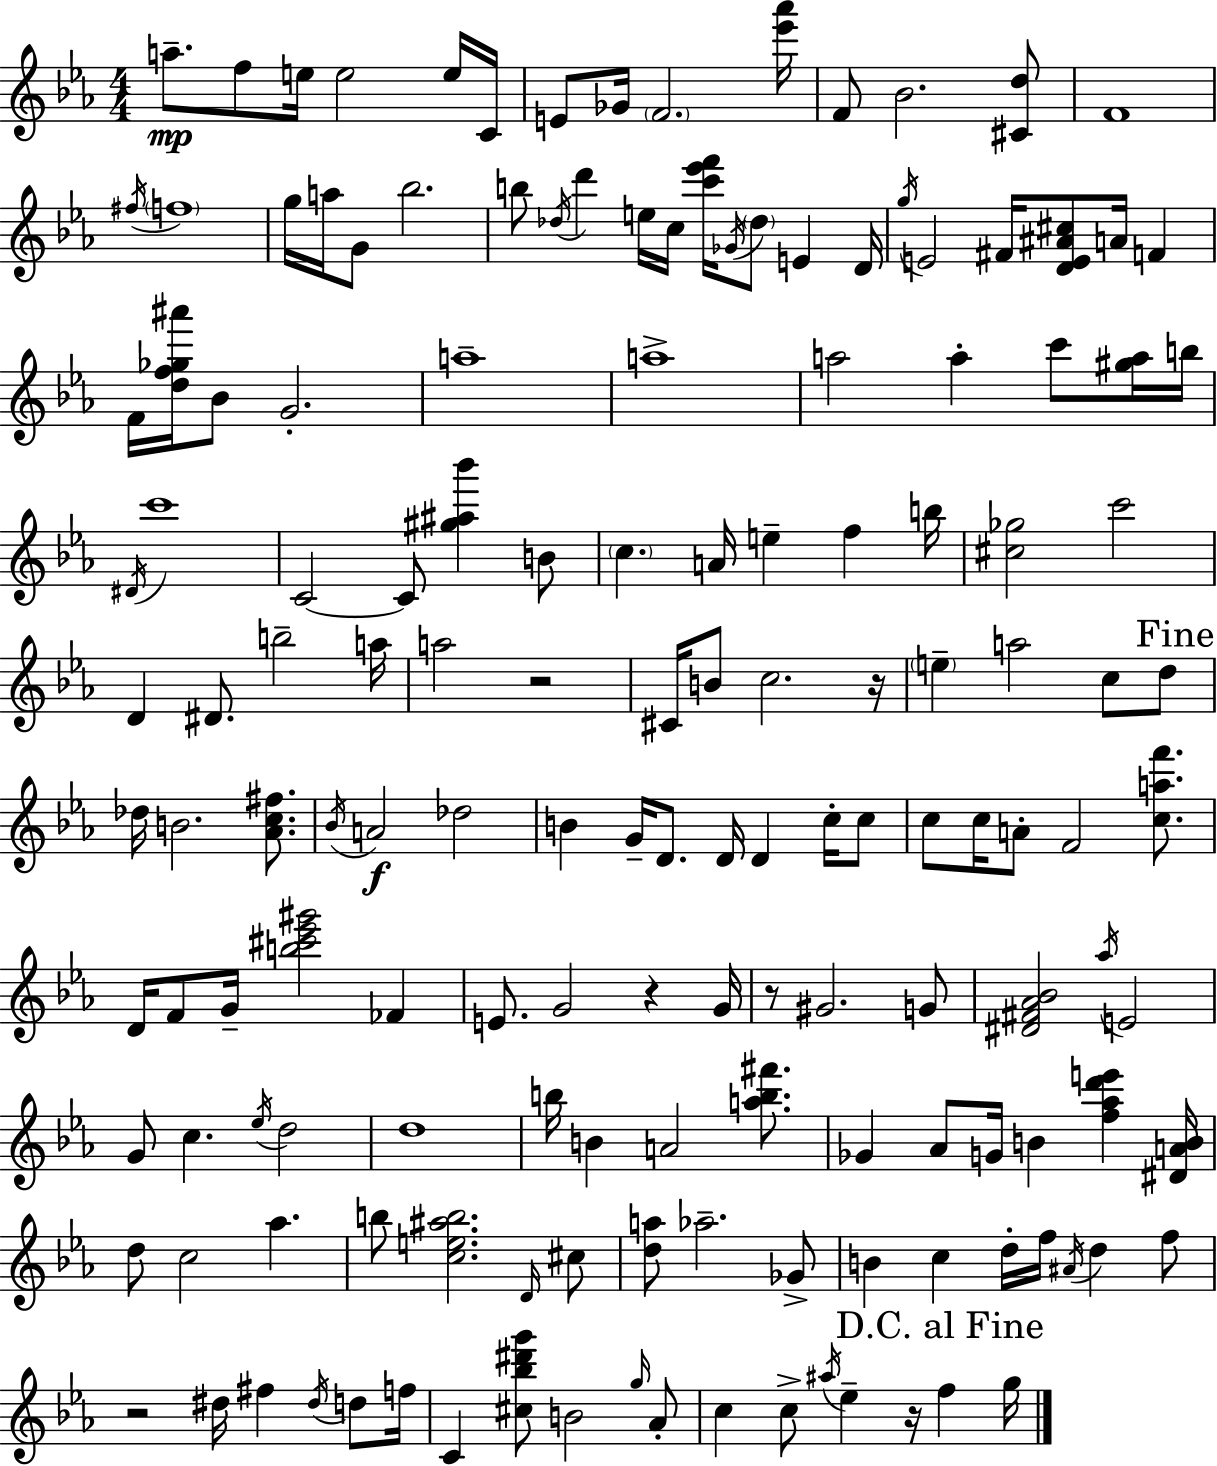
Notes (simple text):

A5/e. F5/e E5/s E5/h E5/s C4/s E4/e Gb4/s F4/h. [Eb6,Ab6]/s F4/e Bb4/h. [C#4,D5]/e F4/w {F#5/s} F5/w G5/s A5/s G4/e Bb5/h. B5/e {Db5/s} D6/q E5/s C5/s [C6,Eb6,F6]/s {Gb4/s} Db5/e E4/q D4/s {G5/s} E4/h F#4/s [D4,E4,A#4,C#5]/e A4/s F4/q F4/s [D5,F5,Gb5,A#6]/s Bb4/e G4/h. A5/w A5/w A5/h A5/q C6/e [G#5,A5]/s B5/s {D#4/s} C6/w C4/h C4/e [G#5,A#5,Bb6]/q B4/e C5/q. A4/s E5/q F5/q B5/s [C#5,Gb5]/h C6/h D4/q D#4/e. B5/h A5/s A5/h R/h C#4/s B4/e C5/h. R/s E5/q A5/h C5/e D5/e Db5/s B4/h. [Ab4,C5,F#5]/e. {Bb4/s} A4/h Db5/h B4/q G4/s D4/e. D4/s D4/q C5/s C5/e C5/e C5/s A4/e F4/h [C5,A5,F6]/e. D4/s F4/e G4/s [B5,C#6,Eb6,G#6]/h Fb4/q E4/e. G4/h R/q G4/s R/e G#4/h. G4/e [D#4,F#4,Ab4,Bb4]/h {Ab5/s} E4/h G4/e C5/q. {Eb5/s} D5/h D5/w B5/s B4/q A4/h [A5,B5,F#6]/e. Gb4/q Ab4/e G4/s B4/q [F5,Ab5,D6,E6]/q [D#4,A4,B4]/s D5/e C5/h Ab5/q. B5/e [C5,E5,A#5,B5]/h. {D4/s} C#5/e [D5,A5]/e Ab5/h. Gb4/e B4/q C5/q D5/s F5/s {A#4/s} D5/q F5/e R/h D#5/s F#5/q {D#5/s} D5/e F5/s C4/q [C#5,Bb5,D#6,G6]/e B4/h {G5/s} Ab4/e C5/q C5/e {A#5/s} Eb5/q R/s F5/q G5/s